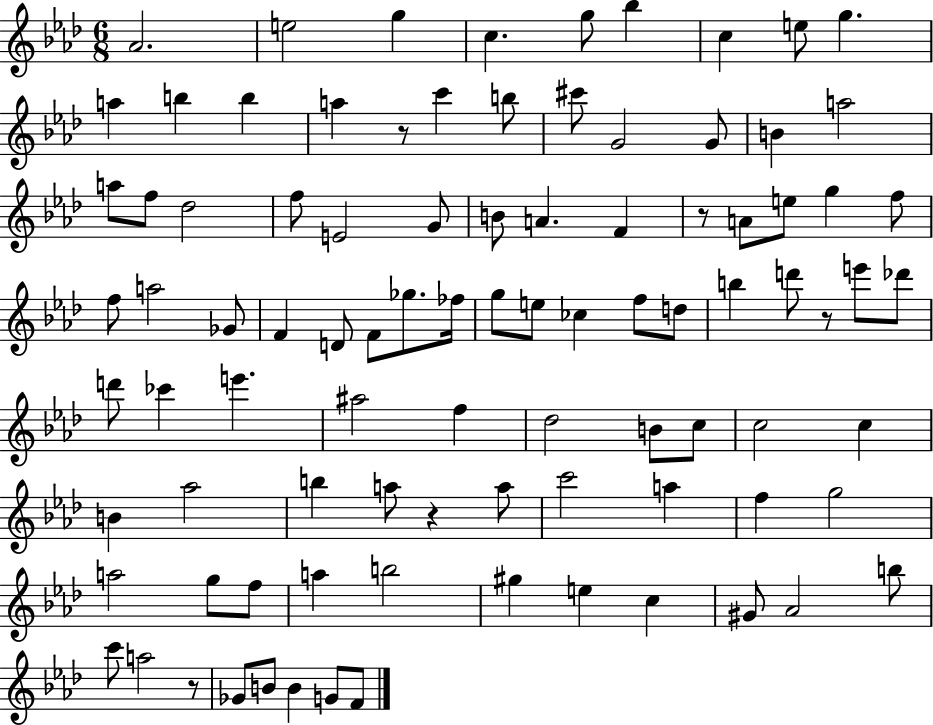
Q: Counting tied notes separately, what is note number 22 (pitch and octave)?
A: F5